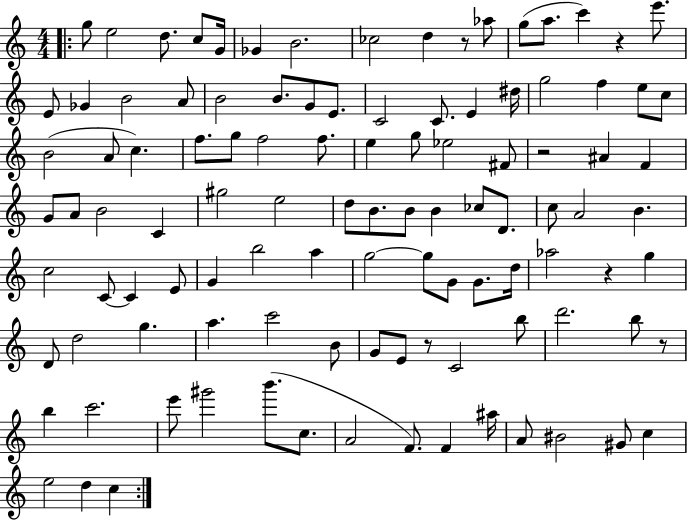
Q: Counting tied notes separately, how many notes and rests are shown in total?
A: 107